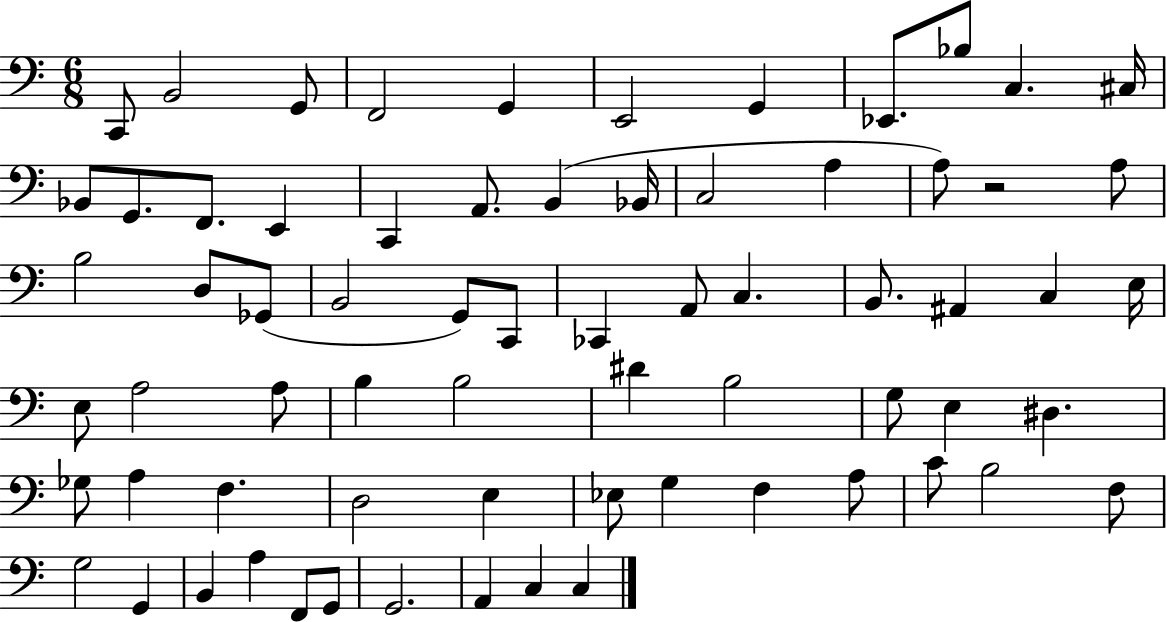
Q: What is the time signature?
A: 6/8